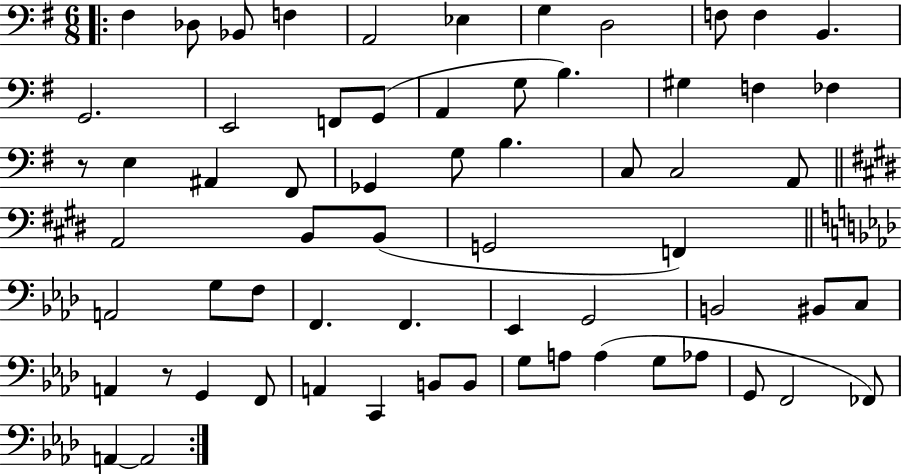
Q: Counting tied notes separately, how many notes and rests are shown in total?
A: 64